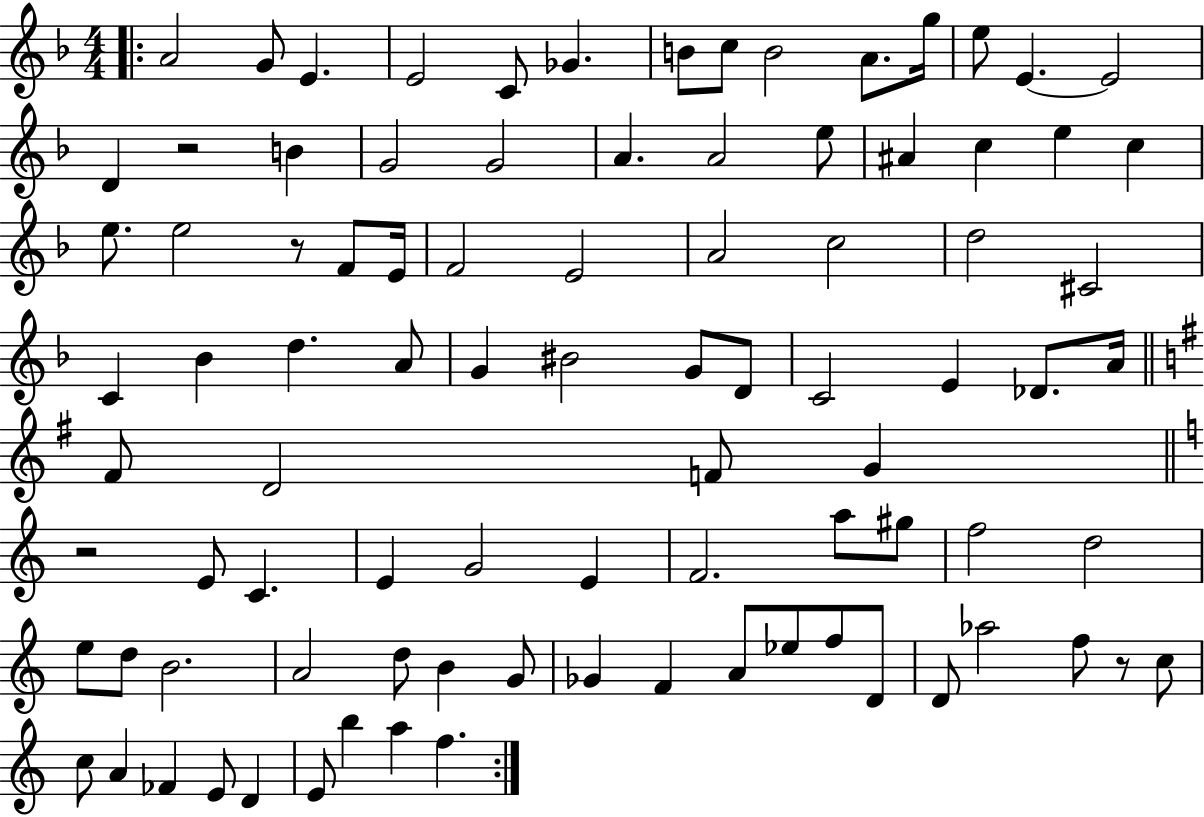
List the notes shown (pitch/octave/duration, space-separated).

A4/h G4/e E4/q. E4/h C4/e Gb4/q. B4/e C5/e B4/h A4/e. G5/s E5/e E4/q. E4/h D4/q R/h B4/q G4/h G4/h A4/q. A4/h E5/e A#4/q C5/q E5/q C5/q E5/e. E5/h R/e F4/e E4/s F4/h E4/h A4/h C5/h D5/h C#4/h C4/q Bb4/q D5/q. A4/e G4/q B#4/h G4/e D4/e C4/h E4/q Db4/e. A4/s F#4/e D4/h F4/e G4/q R/h E4/e C4/q. E4/q G4/h E4/q F4/h. A5/e G#5/e F5/h D5/h E5/e D5/e B4/h. A4/h D5/e B4/q G4/e Gb4/q F4/q A4/e Eb5/e F5/e D4/e D4/e Ab5/h F5/e R/e C5/e C5/e A4/q Fb4/q E4/e D4/q E4/e B5/q A5/q F5/q.